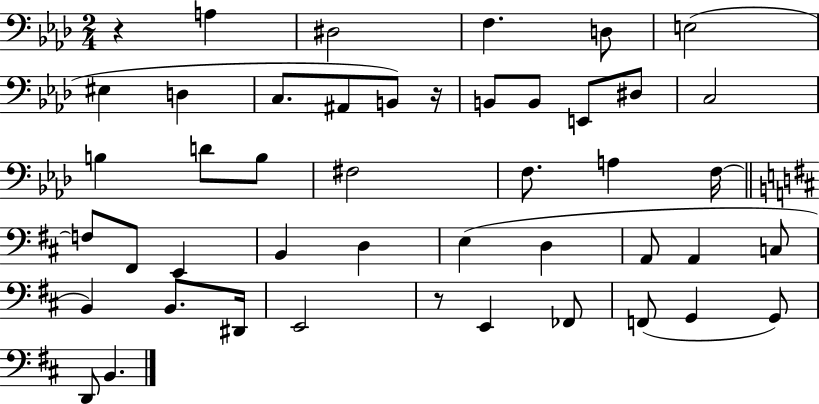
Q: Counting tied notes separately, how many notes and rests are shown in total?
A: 46